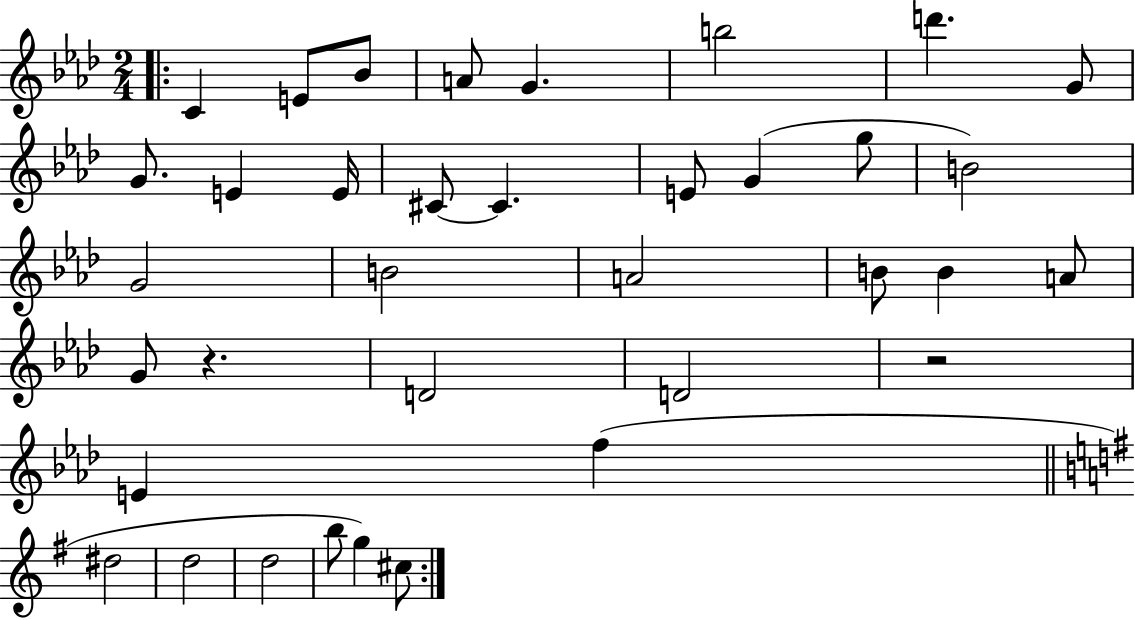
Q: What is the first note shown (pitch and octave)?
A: C4